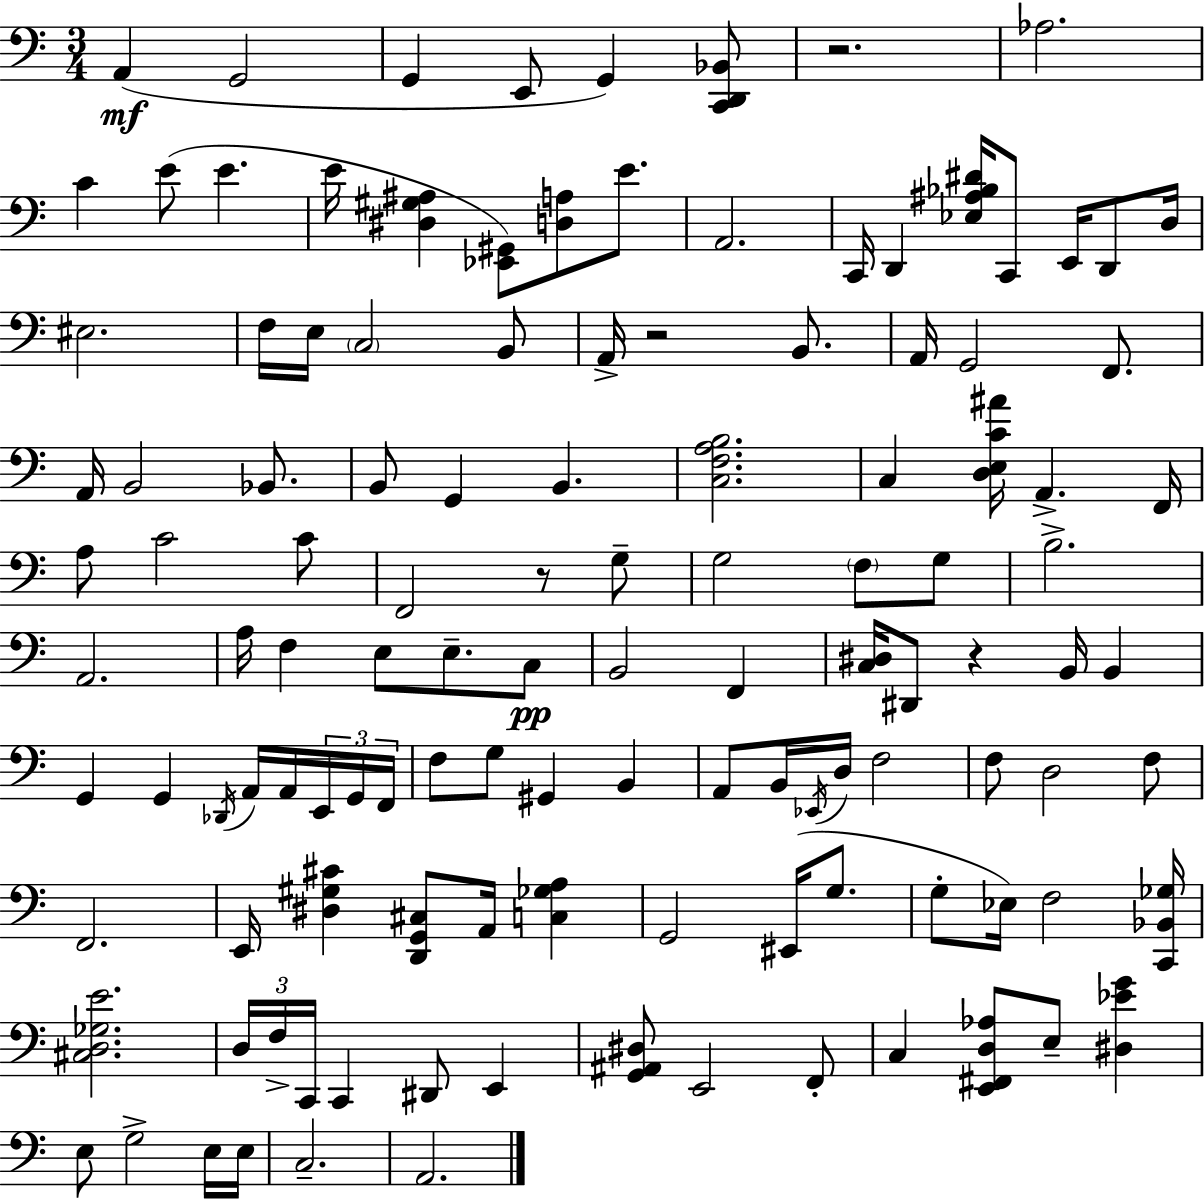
A2/q G2/h G2/q E2/e G2/q [C2,D2,Bb2]/e R/h. Ab3/h. C4/q E4/e E4/q. E4/s [D#3,G#3,A#3]/q [Eb2,G#2]/e [D3,A3]/e E4/e. A2/h. C2/s D2/q [Eb3,A#3,Bb3,D#4]/s C2/e E2/s D2/e D3/s E#3/h. F3/s E3/s C3/h B2/e A2/s R/h B2/e. A2/s G2/h F2/e. A2/s B2/h Bb2/e. B2/e G2/q B2/q. [C3,F3,A3,B3]/h. C3/q [D3,E3,C4,A#4]/s A2/q. F2/s A3/e C4/h C4/e F2/h R/e G3/e G3/h F3/e G3/e B3/h. A2/h. A3/s F3/q E3/e E3/e. C3/e B2/h F2/q [C3,D#3]/s D#2/e R/q B2/s B2/q G2/q G2/q {Db2/s} A2/s A2/s 3(E2/s G2/s F2/s) F3/e G3/e G#2/q B2/q A2/e B2/s {Eb2/s} D3/s F3/h F3/e D3/h F3/e F2/h. E2/s [D#3,G#3,C#4]/q [D2,G2,C#3]/e A2/s [C3,Gb3,A3]/q G2/h E#2/s G3/e. G3/e Eb3/s F3/h [C2,Bb2,Gb3]/s [C#3,D3,Gb3,E4]/h. 3(D3/s F3/s C2/s) C2/q D#2/e E2/q [G2,A#2,D#3]/e E2/h F2/e C3/q [E2,F#2,D3,Ab3]/e E3/e [D#3,Eb4,G4]/q E3/e G3/h E3/s E3/s C3/h. A2/h.